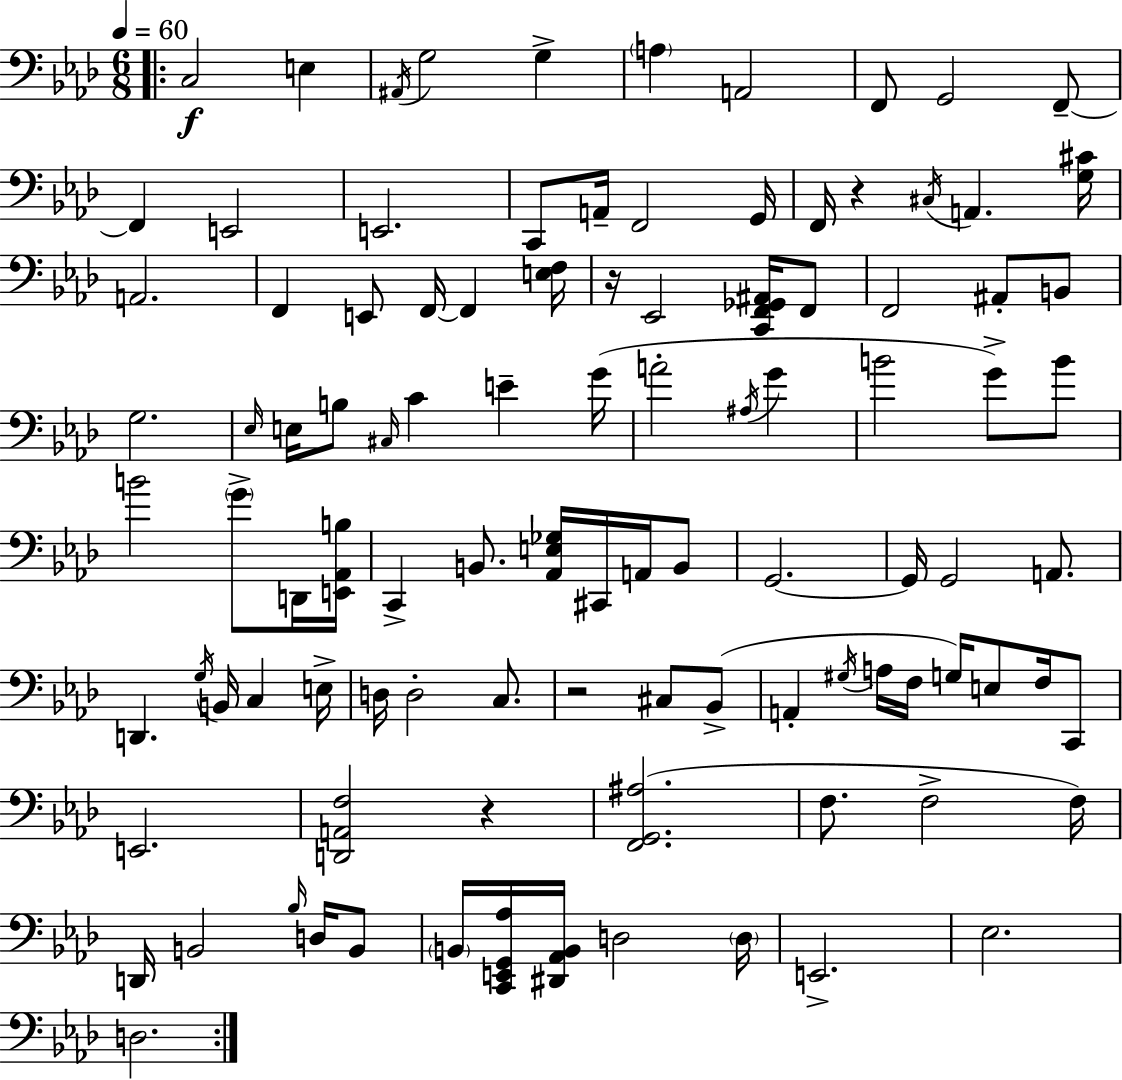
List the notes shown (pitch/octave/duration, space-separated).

C3/h E3/q {A#2/s} G3/h G3/q A3/q A2/h F2/e G2/h F2/e F2/q E2/h E2/h. C2/e A2/s F2/h G2/s F2/s R/q {C#3/s} A2/q. [G3,C#4]/s A2/h. F2/q E2/e F2/s F2/q [E3,F3]/s R/s Eb2/h [C2,F2,Gb2,A#2]/s F2/e F2/h A#2/e B2/e G3/h. {Eb3/s} E3/s B3/e {C#3/s} C4/q E4/q G4/s A4/h {A#3/s} G4/q B4/h G4/e B4/e B4/h G4/e D2/s [E2,Ab2,B3]/s C2/q B2/e. [Ab2,E3,Gb3]/s C#2/s A2/s B2/e G2/h. G2/s G2/h A2/e. D2/q. {G3/s} B2/s C3/q E3/s D3/s D3/h C3/e. R/h C#3/e Bb2/e A2/q {G#3/s} A3/s F3/s G3/s E3/e F3/s C2/e E2/h. [D2,A2,F3]/h R/q [F2,G2,A#3]/h. F3/e. F3/h F3/s D2/s B2/h {Bb3/s} D3/s B2/e B2/s [C2,E2,G2,Ab3]/s [D#2,Ab2,B2]/s D3/h D3/s E2/h. Eb3/h. D3/h.